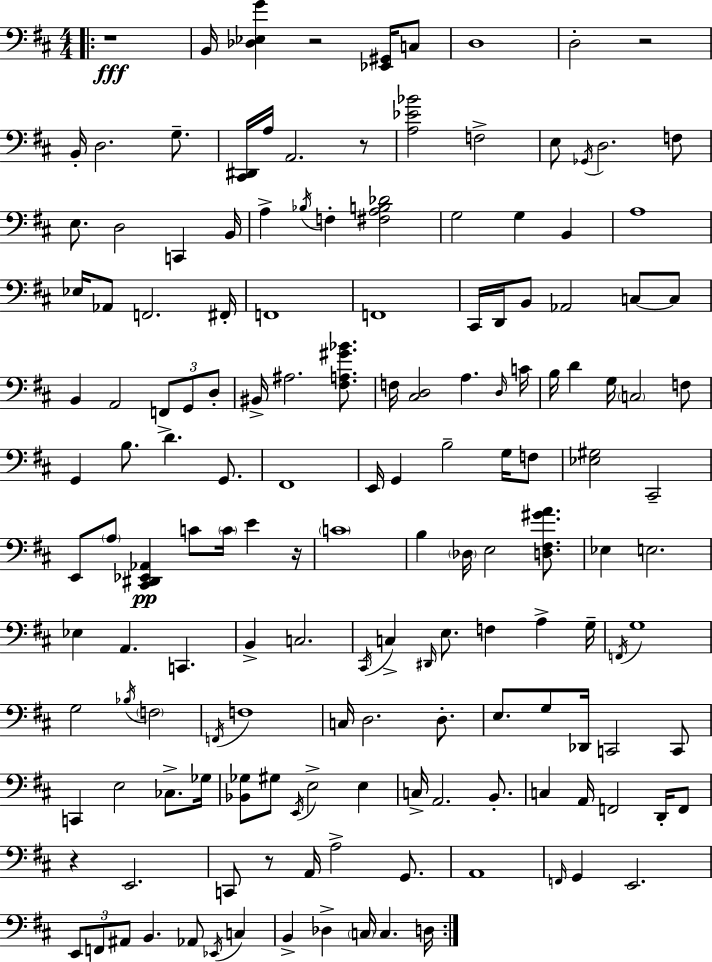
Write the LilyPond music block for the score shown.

{
  \clef bass
  \numericTimeSignature
  \time 4/4
  \key d \major
  \repeat volta 2 { \bar ".|:" r1\fff | b,16 <des ees g'>4 r2 <ees, gis,>16 c8 | d1 | d2-. r2 | \break b,16-. d2. g8.-- | <cis, dis,>16 a16 a,2. r8 | <a ees' bes'>2 f2-> | e8 \acciaccatura { ges,16 } d2. f8 | \break e8. d2 c,4 b,16 | a4-> \acciaccatura { bes16 } f4-. <fis a b des'>2 | g2 g4 b,4 | a1 | \break ees16 aes,8 f,2. fis,16-. | f,1 | f,1 | cis,16 d,16 b,8 aes,2 c8~ c8 | \break b,4 a,2 \tuplet 3/2 { f,8-> g,8 d8-. } | bis,16-> ais2. <fis a gis' bes'>8. | f16 <cis d>2 a4. \grace { d16 } c'16 | b16 d'4 g16 \parenthesize c2 f8 | \break g,4 b8. d'4. g,8. | fis,1 | e,16 g,4 b2-- g16 f8 | <ees gis>2 cis,2-- | \break e,8 \parenthesize a8 <cis, dis, ees, aes,>4\pp c'8 \parenthesize c'16 e'4 r16 | \parenthesize c'1 | b4 \parenthesize des16 e2 <d fis gis' a'>8. | ees4 e2. | \break ees4 a,4. c,4. | b,4-> c2. | \acciaccatura { cis,16 } c4-> \grace { dis,16 } e8. f4 a4-> g16-- | \acciaccatura { f,16 } g1 | \break g2 \acciaccatura { bes16 } \parenthesize f2 | \acciaccatura { f,16 } f1 | c16 d2. d8.-. | e8. g8 des,16 c,2 c,8 | \break c,4 e2 ces8.-> ges16 | <bes, ges>8 gis8 \acciaccatura { e,16 } e2-> e4 | c16-> a,2. b,8.-. | c4 a,16 f,2 d,16-. f,8 | \break r4 e,2. | c,8 r8 a,16 a2-> g,8. | a,1 | \grace { f,16 } g,4 e,2. | \break \tuplet 3/2 { e,8 f,8 ais,8 } b,4. aes,8 \acciaccatura { ees,16 } c4 | b,4-> des4-> \parenthesize c16 c4. d16 | }
}